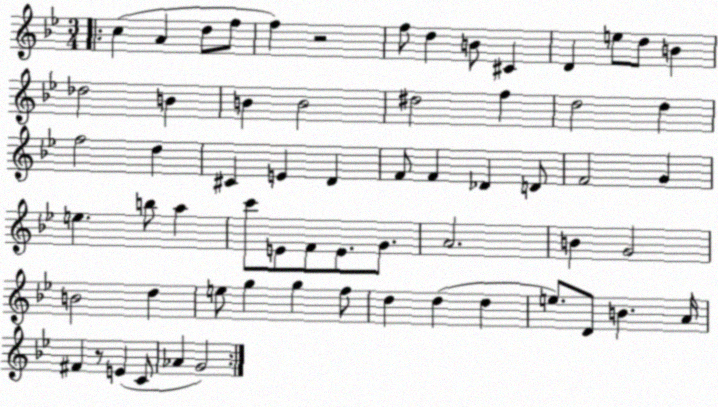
X:1
T:
M:3/4
L:1/8
K:Bb
|: (c2 A2 d f | f2) z4 | f d2 =B ^C2 | D2 =e d =B2 |
_d4 =B2 | =B2 =B4 | ^d4 f2 | d4 d2 |
f4 d2 | ^C2 =E2 D2 | F F2 _D2 =D | F4 G2 |
=e3 =b a2 | c' =E F =E3/2 G3/2 | A6 | =B2 G4 |
=B4 d2 | =e g2 g2 f | d2 (d2 d2 | =e3/2) D =B3 A/2 |
^F2 z (=E2 C | _A2 G4) :|